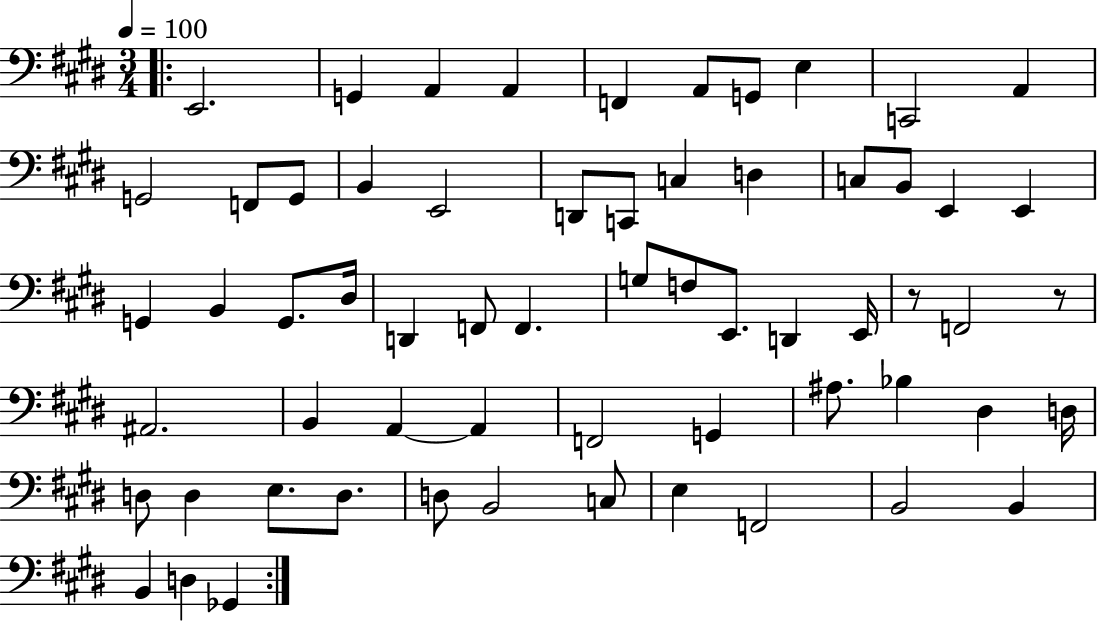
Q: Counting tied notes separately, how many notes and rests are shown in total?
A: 62